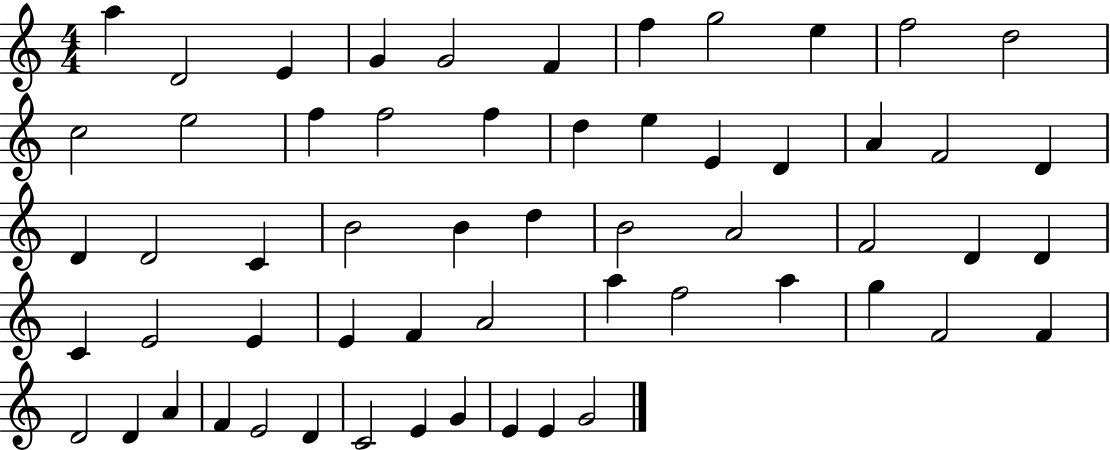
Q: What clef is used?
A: treble